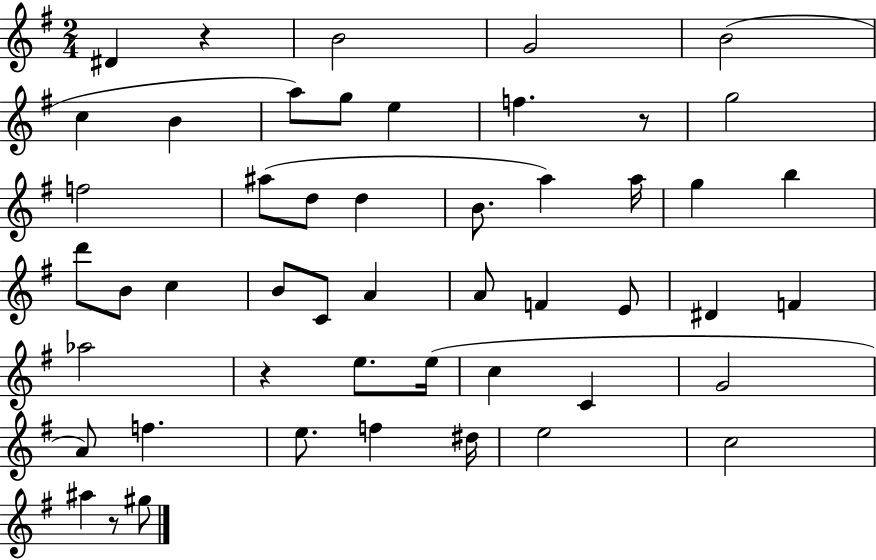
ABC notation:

X:1
T:
M:2/4
L:1/8
K:G
^D2 z2 | B4 | G4 | (B4 |
c2 B2 | a) g e2 | =f3 z | g4 |
=f4 | (^a d d2 | B3/2 a2) a/2 | g2 b2 |
d' B c2 | B C A2 | A =F2 E | ^D2 =F2 |
_a4 | z2 e3/2 (e/2 | c2 C2 | G4 |
A) =f3 | e3/2 =f2 ^d/2 | e4 | c4 |
^a2 z ^g |]